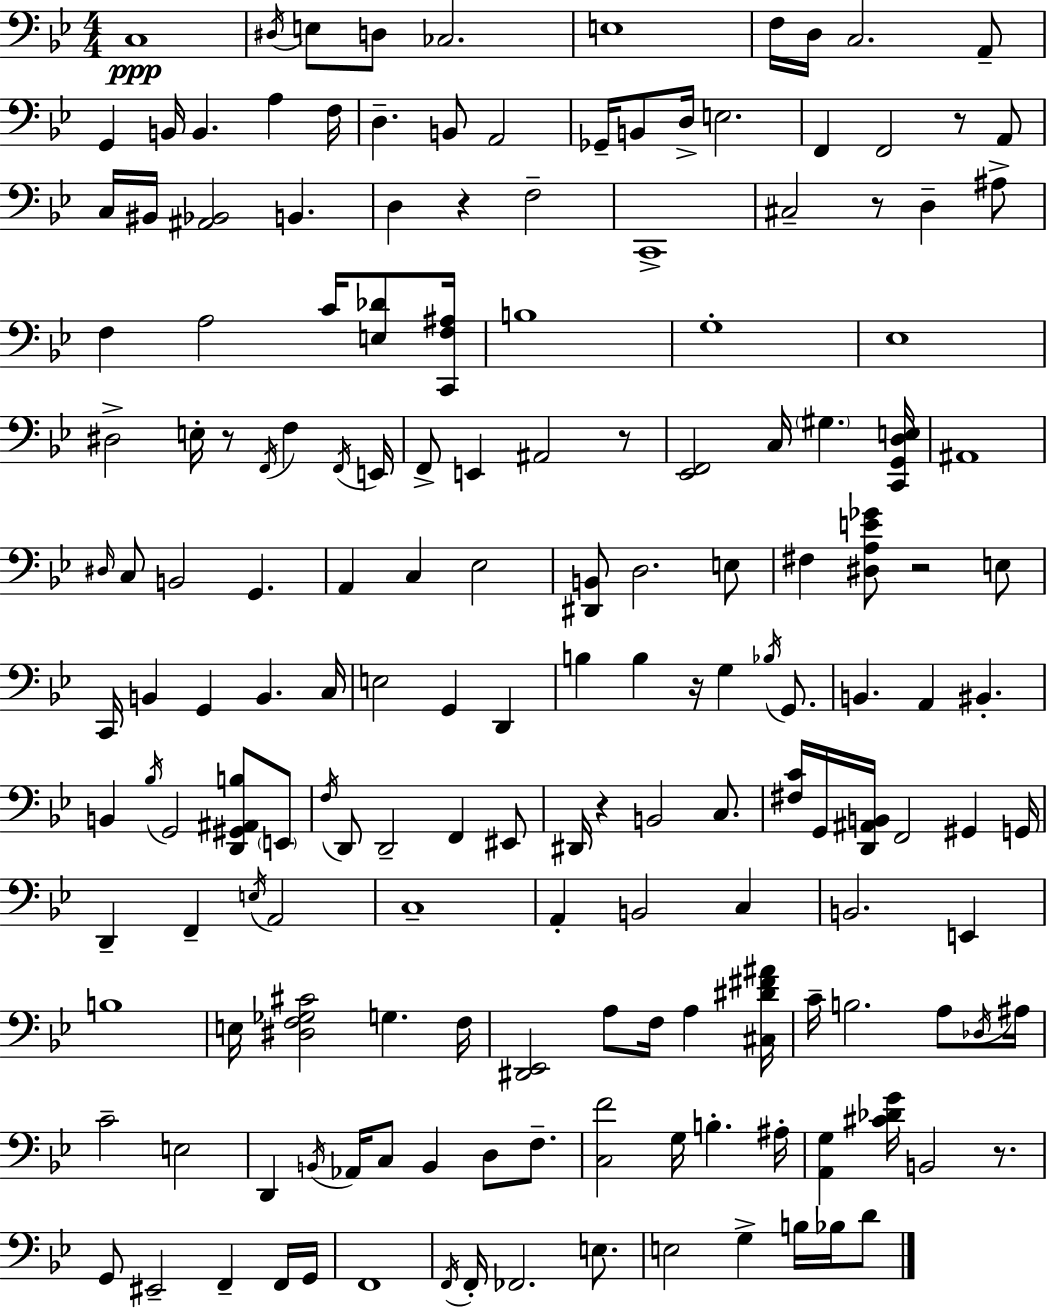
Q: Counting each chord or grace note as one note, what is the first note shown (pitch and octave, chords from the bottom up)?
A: C3